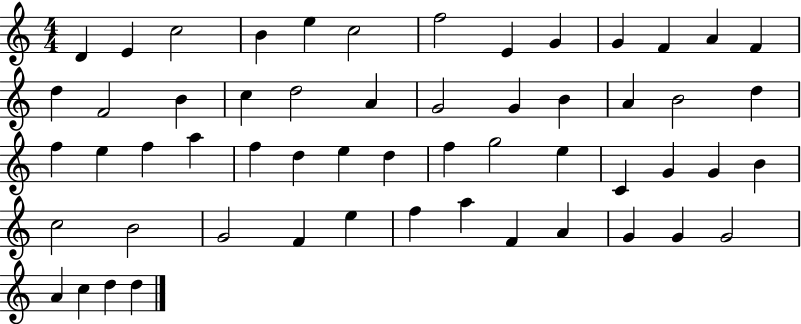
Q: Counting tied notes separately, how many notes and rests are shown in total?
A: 56